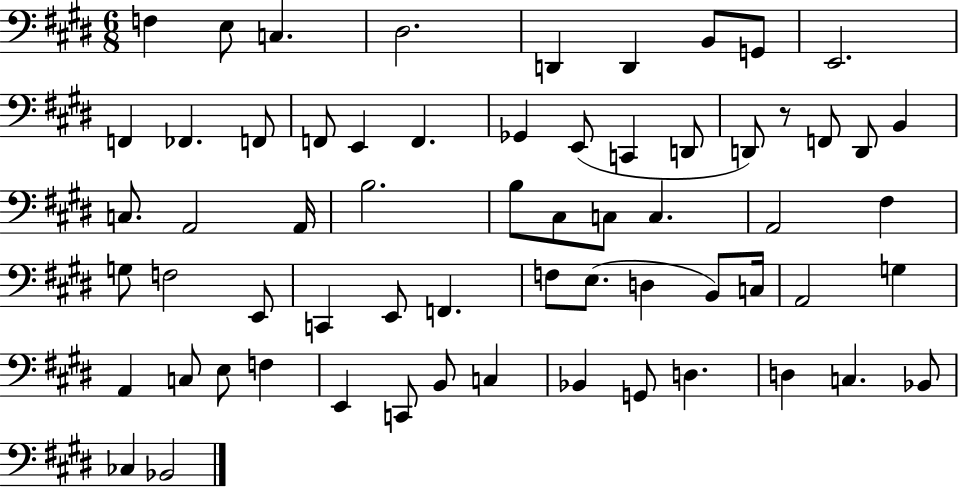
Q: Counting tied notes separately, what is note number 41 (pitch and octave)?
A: E3